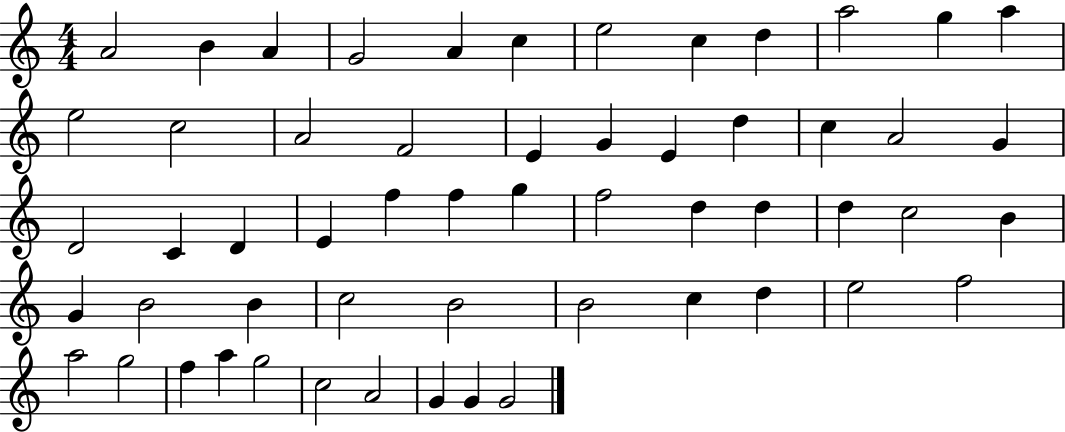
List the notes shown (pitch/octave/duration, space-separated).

A4/h B4/q A4/q G4/h A4/q C5/q E5/h C5/q D5/q A5/h G5/q A5/q E5/h C5/h A4/h F4/h E4/q G4/q E4/q D5/q C5/q A4/h G4/q D4/h C4/q D4/q E4/q F5/q F5/q G5/q F5/h D5/q D5/q D5/q C5/h B4/q G4/q B4/h B4/q C5/h B4/h B4/h C5/q D5/q E5/h F5/h A5/h G5/h F5/q A5/q G5/h C5/h A4/h G4/q G4/q G4/h